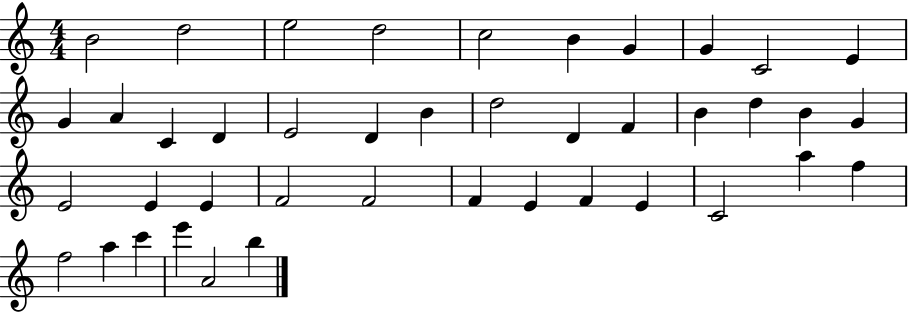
B4/h D5/h E5/h D5/h C5/h B4/q G4/q G4/q C4/h E4/q G4/q A4/q C4/q D4/q E4/h D4/q B4/q D5/h D4/q F4/q B4/q D5/q B4/q G4/q E4/h E4/q E4/q F4/h F4/h F4/q E4/q F4/q E4/q C4/h A5/q F5/q F5/h A5/q C6/q E6/q A4/h B5/q